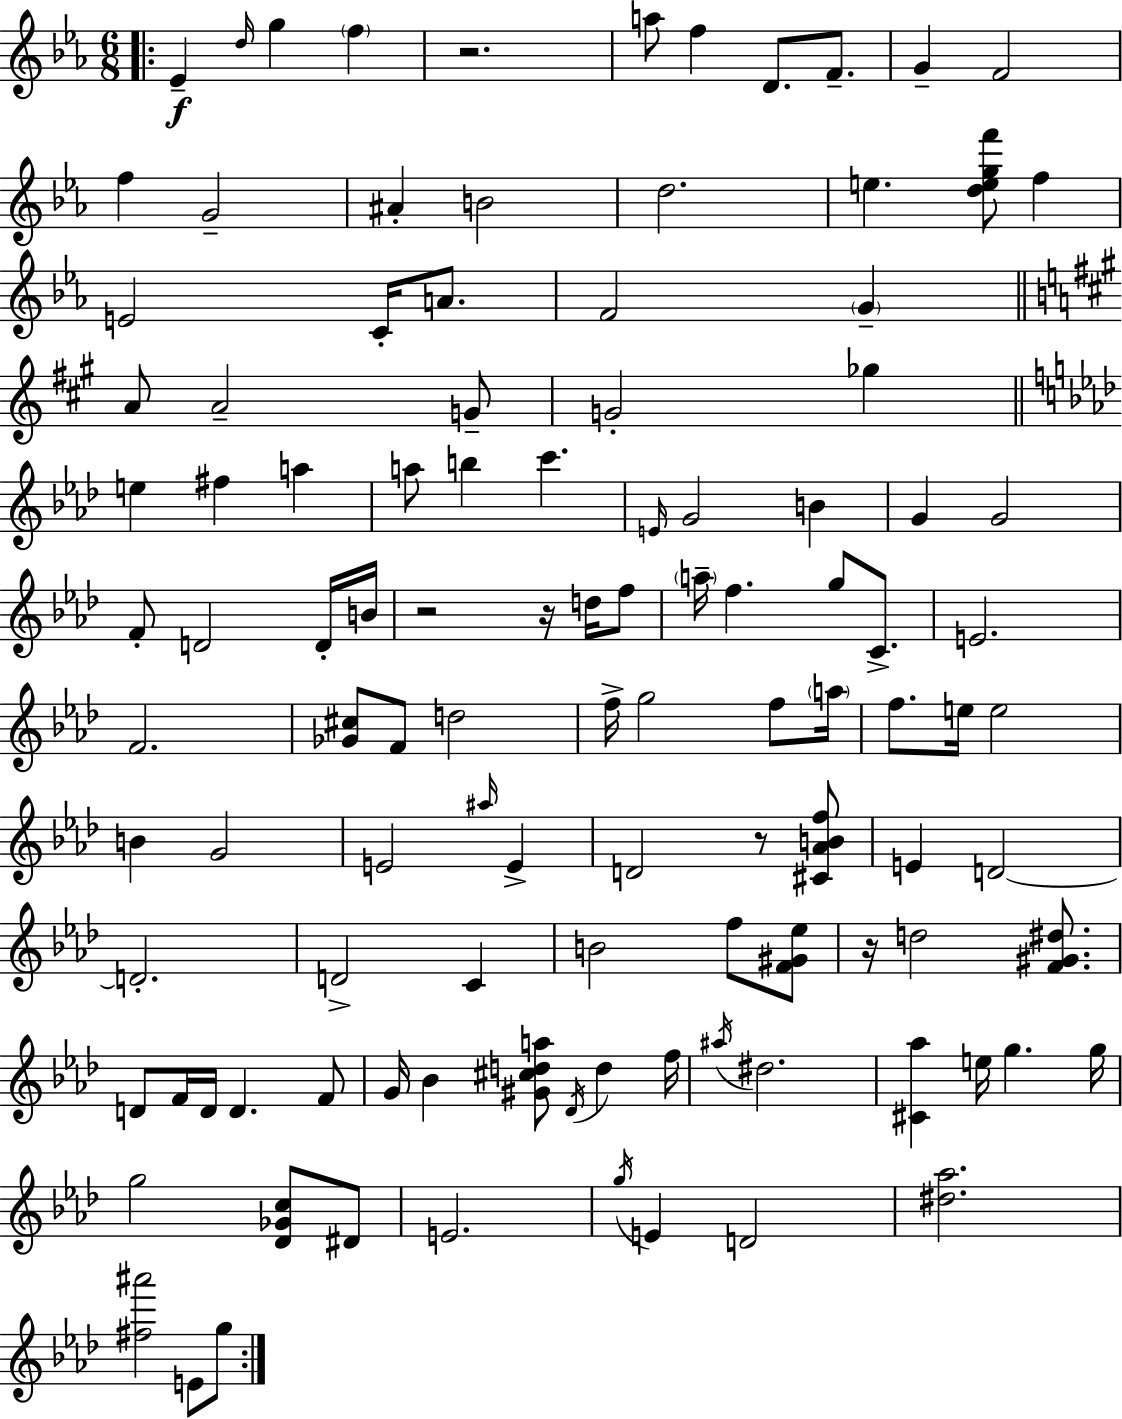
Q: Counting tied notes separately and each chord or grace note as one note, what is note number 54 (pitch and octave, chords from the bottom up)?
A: D5